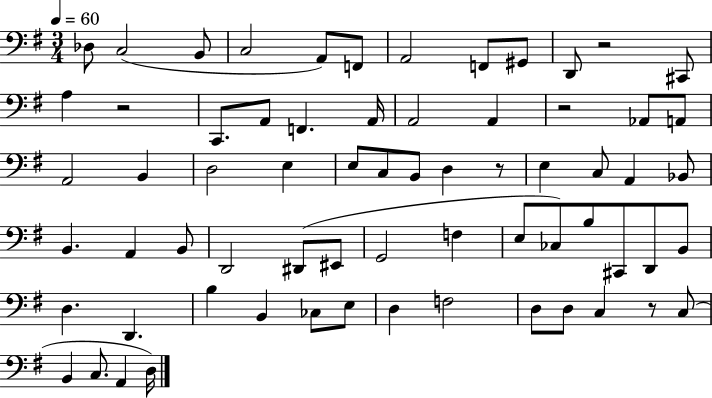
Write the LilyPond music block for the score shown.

{
  \clef bass
  \numericTimeSignature
  \time 3/4
  \key g \major
  \tempo 4 = 60
  des8 c2( b,8 | c2 a,8) f,8 | a,2 f,8 gis,8 | d,8 r2 cis,8 | \break a4 r2 | c,8. a,8 f,4. a,16 | a,2 a,4 | r2 aes,8 a,8 | \break a,2 b,4 | d2 e4 | e8 c8 b,8 d4 r8 | e4 c8 a,4 bes,8 | \break b,4. a,4 b,8 | d,2 dis,8( eis,8 | g,2 f4 | e8 ces8) b8 cis,8 d,8 b,8 | \break d4. d,4. | b4 b,4 ces8 e8 | d4 f2 | d8 d8 c4 r8 c8( | \break b,4 c8. a,4 d16) | \bar "|."
}